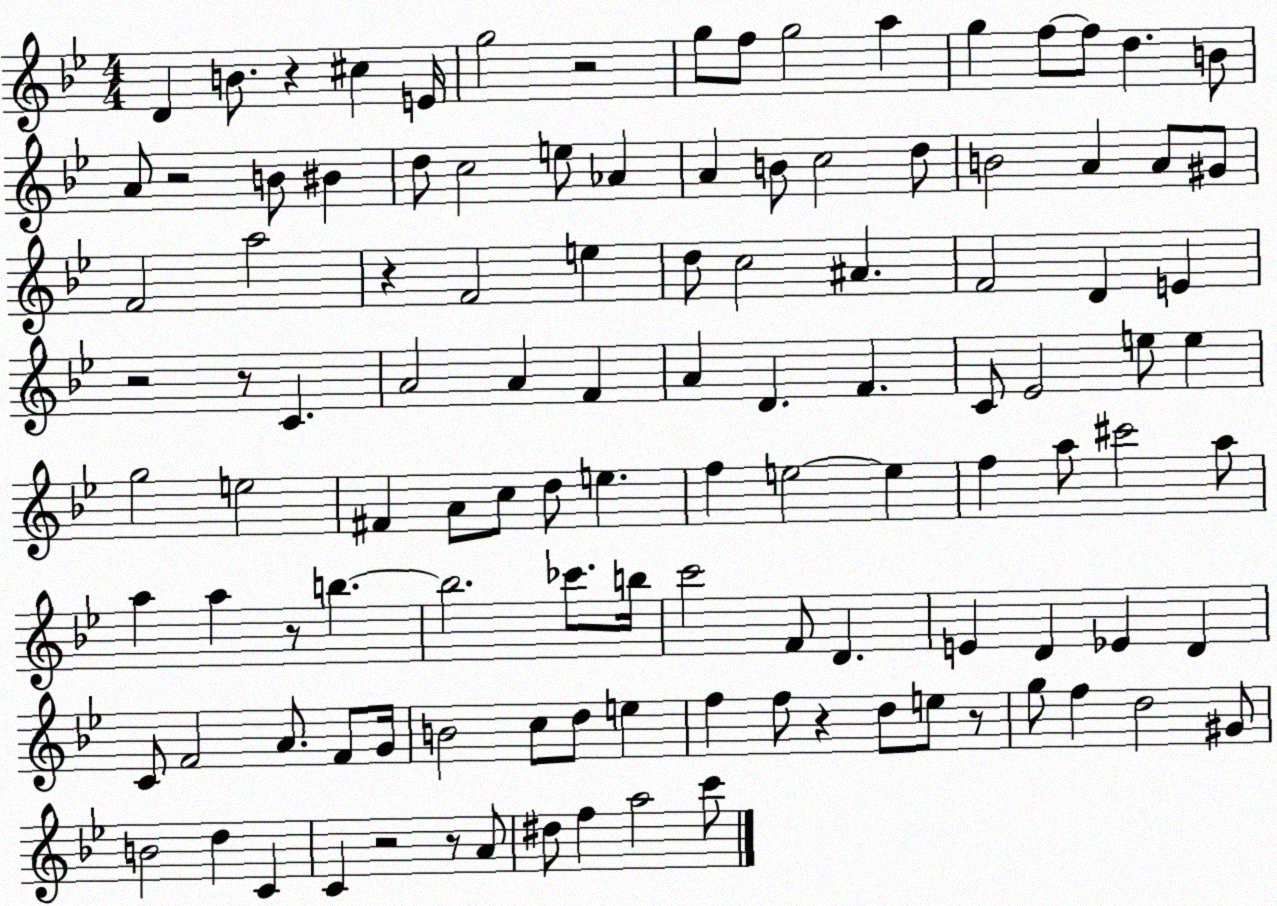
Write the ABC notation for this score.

X:1
T:
M:4/4
L:1/8
K:Bb
D2 =B3/2 z2 ^c2 =E/2 | g4 z4 | g f g4 a2 | g2 f- f d3 =B |
A z4 =B ^B2 | d c4 =e _A2 | A2 =B c4 d | =B4 A2 A ^G |
F4 a4 | z2 F4 =e2 | d c4 ^A3 | F4 D2 =E2 |
z4 z C3 | A4 A2 F2 | A2 D3 F3 | C E4 =e =e2 |
g4 =e4 | ^F2 A c d =e3 | f2 =e4- =e2 | f2 a ^c'4 a |
a2 a2 z =b3- | =b6 _c'3/2 =b/2 | c'4 F D3 | =E2 D2 _E2 D2 |
C F4 A3/2 F G/2 | =B4 c d =e2 | f2 f z2 d =e z | g f2 d4 ^G |
=B4 d2 C2 | C2 z4 z A | ^d f2 a4 c' |]